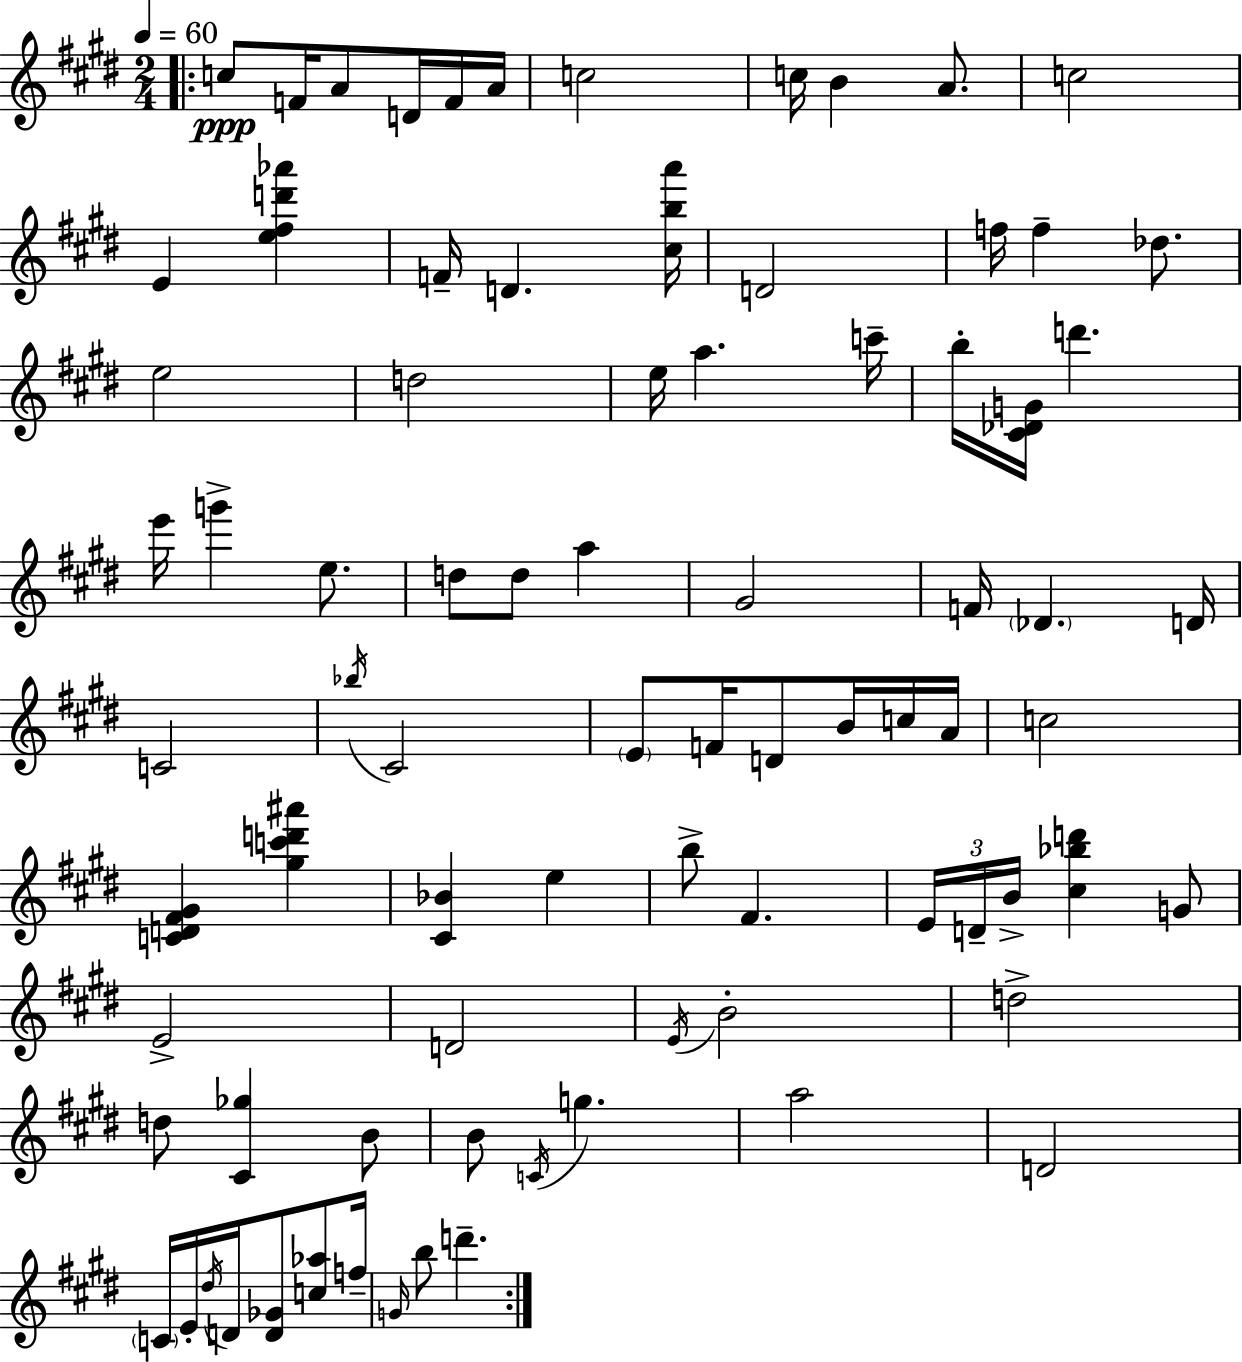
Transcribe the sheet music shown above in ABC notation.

X:1
T:
M:2/4
L:1/8
Q:1/4=60
K:E
|: !ppp!=c =F/2 A =D/2 =F/2 A/2 | =c4 | =c/2 B2 A3/2 | =c4 |
E2 [ef=d'_a']2 | !tenuto!=F/2 =D3 [cba']/2 | =D4 | =f/2 !tenuto!=f2 _d3/2 |
e4 | =d4 | e/2 a3 !tenuto!=c'/2 | .b/2 [C_D=G]/2 =d'3 |
e'/2 !accent!=g'2 e3/2 | =d =d a2 | G4 | =F/2 _D3 =D/2 |
=C4 | {/_b/2} C4 | E =F/2 =D B/2 =c/2 A/2 | =c4 |
[=C=DFG]2 [g=c'=d'^a']2 | [C_B]2 e2 | !accent!b F3 | (3E/2 !tenuto!=D/2 !accent!B/2 [c_b=d']2 =G |
!accent!E4 | =D4 | {/E/2} .B4 | !accent!=d4 |
=d [C_g]2 B | B {/=C/2} =g3 | a4 | =D4 |
=C/2 .E/2 {/d/2} =D/2 [=D_G] [=c_a] !tenuto!=f/2 | {=G/2} b !tenuto!=d'3 :|